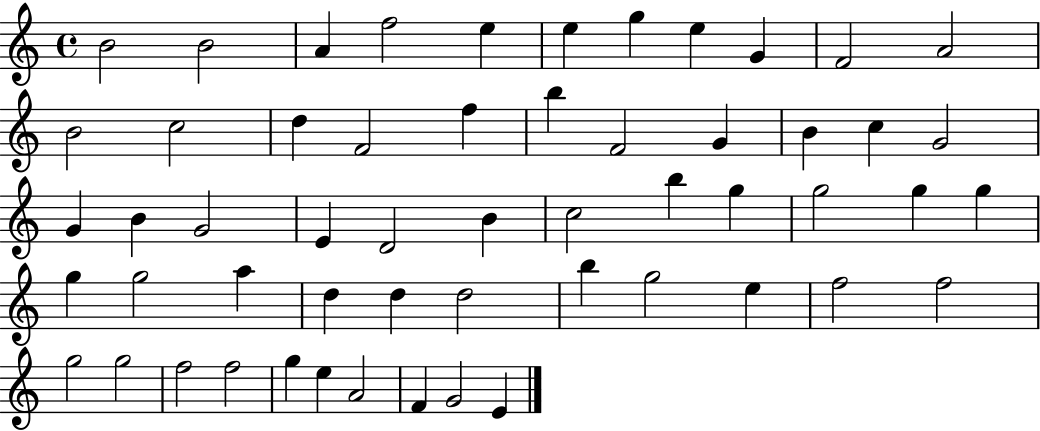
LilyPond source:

{
  \clef treble
  \time 4/4
  \defaultTimeSignature
  \key c \major
  b'2 b'2 | a'4 f''2 e''4 | e''4 g''4 e''4 g'4 | f'2 a'2 | \break b'2 c''2 | d''4 f'2 f''4 | b''4 f'2 g'4 | b'4 c''4 g'2 | \break g'4 b'4 g'2 | e'4 d'2 b'4 | c''2 b''4 g''4 | g''2 g''4 g''4 | \break g''4 g''2 a''4 | d''4 d''4 d''2 | b''4 g''2 e''4 | f''2 f''2 | \break g''2 g''2 | f''2 f''2 | g''4 e''4 a'2 | f'4 g'2 e'4 | \break \bar "|."
}